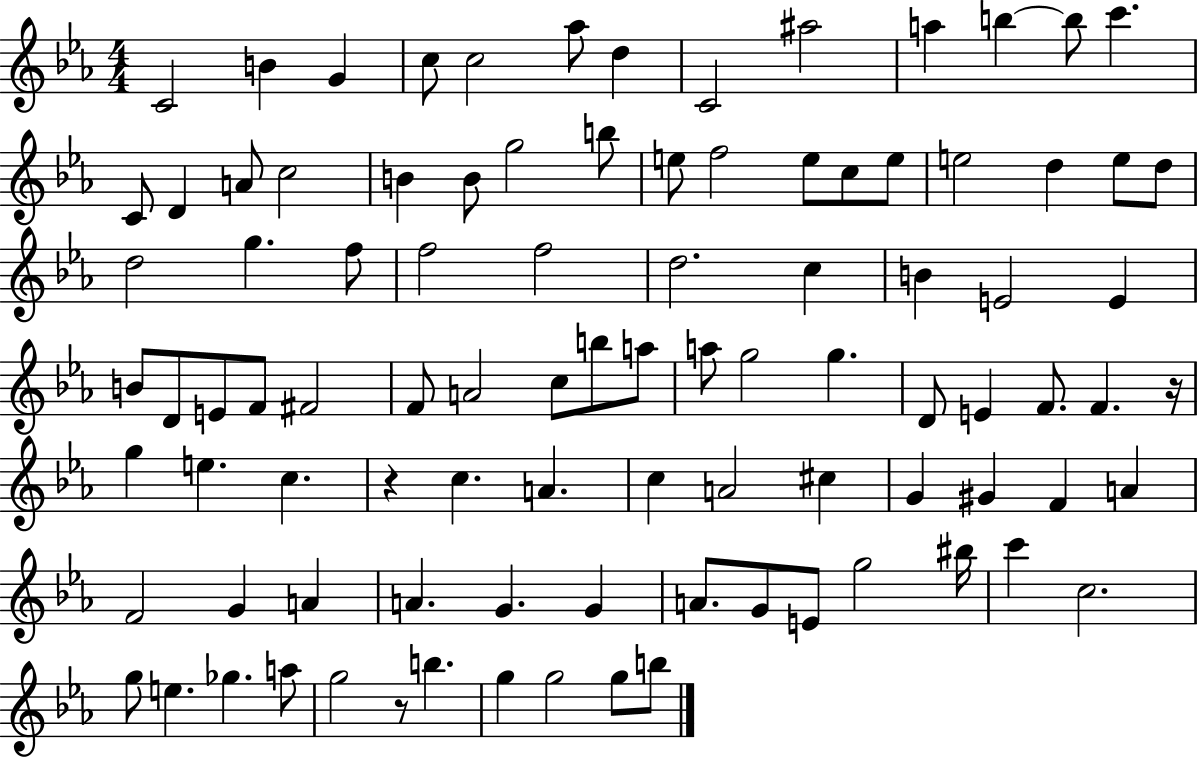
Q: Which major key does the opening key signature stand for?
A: Eb major